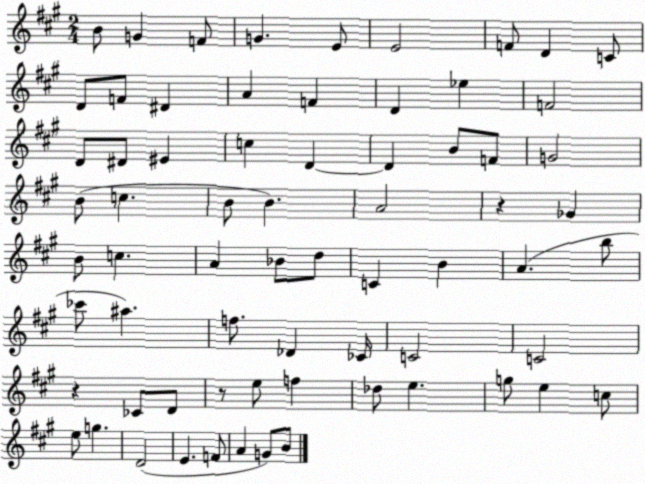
X:1
T:
M:2/4
L:1/8
K:A
B =G2 =F | =G3 E | E4 | =F D2 =C |
D =F ^D2 | A2 =F2 | D2 _e2 | =F4 |
D ^D ^E2 | =c2 D2- | D2 B =F | =G4 |
(B =c3 | B B3) | A4 | z2 _G2 |
B =c3 | A2 _B d | =C2 B2 | (A3 b |
_c' ^a3) | =f3/2 _D2 _C/2 | =C4 | =C4 |
z2 _C D | z e =f2 | _d e3 | =g e2 =c |
e =g3 | (D4 | E3 =F | A2 =G) B |]